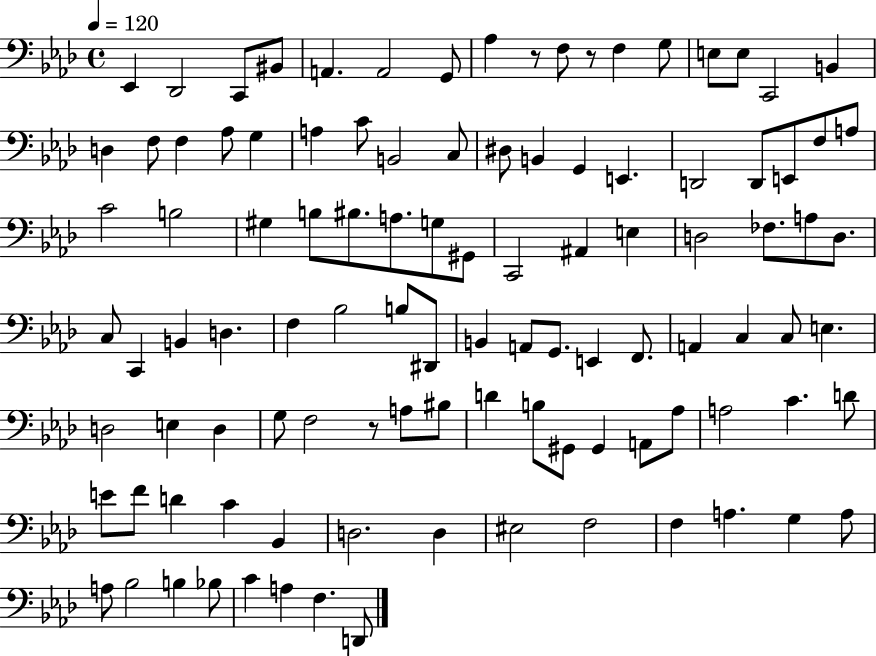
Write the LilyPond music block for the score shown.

{
  \clef bass
  \time 4/4
  \defaultTimeSignature
  \key aes \major
  \tempo 4 = 120
  ees,4 des,2 c,8 bis,8 | a,4. a,2 g,8 | aes4 r8 f8 r8 f4 g8 | e8 e8 c,2 b,4 | \break d4 f8 f4 aes8 g4 | a4 c'8 b,2 c8 | dis8 b,4 g,4 e,4. | d,2 d,8 e,8 f8 a8 | \break c'2 b2 | gis4 b8 bis8. a8. g8 gis,8 | c,2 ais,4 e4 | d2 fes8. a8 d8. | \break c8 c,4 b,4 d4. | f4 bes2 b8 dis,8 | b,4 a,8 g,8. e,4 f,8. | a,4 c4 c8 e4. | \break d2 e4 d4 | g8 f2 r8 a8 bis8 | d'4 b8 gis,8 gis,4 a,8 aes8 | a2 c'4. d'8 | \break e'8 f'8 d'4 c'4 bes,4 | d2. d4 | eis2 f2 | f4 a4. g4 a8 | \break a8 bes2 b4 bes8 | c'4 a4 f4. d,8 | \bar "|."
}